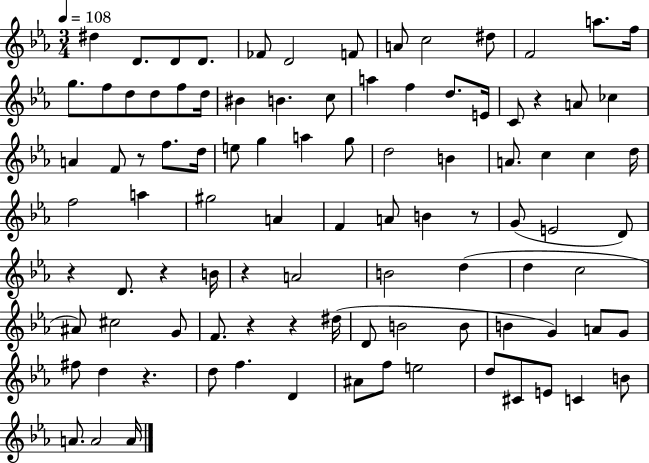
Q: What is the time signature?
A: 3/4